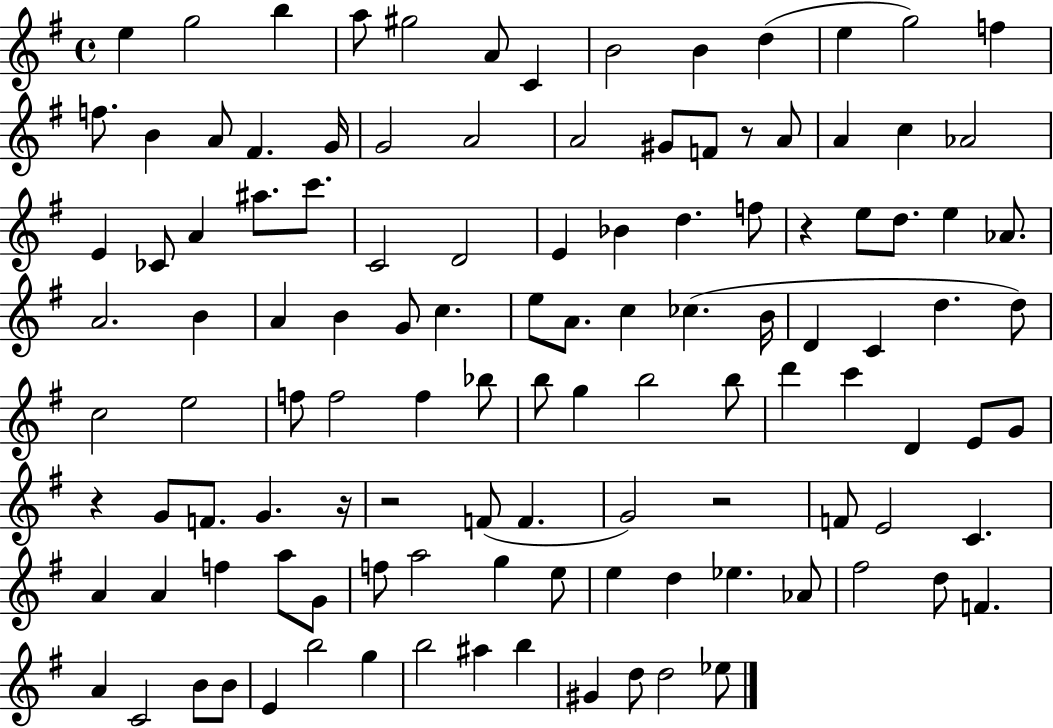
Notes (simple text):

E5/q G5/h B5/q A5/e G#5/h A4/e C4/q B4/h B4/q D5/q E5/q G5/h F5/q F5/e. B4/q A4/e F#4/q. G4/s G4/h A4/h A4/h G#4/e F4/e R/e A4/e A4/q C5/q Ab4/h E4/q Cb4/e A4/q A#5/e. C6/e. C4/h D4/h E4/q Bb4/q D5/q. F5/e R/q E5/e D5/e. E5/q Ab4/e. A4/h. B4/q A4/q B4/q G4/e C5/q. E5/e A4/e. C5/q Cb5/q. B4/s D4/q C4/q D5/q. D5/e C5/h E5/h F5/e F5/h F5/q Bb5/e B5/e G5/q B5/h B5/e D6/q C6/q D4/q E4/e G4/e R/q G4/e F4/e. G4/q. R/s R/h F4/e F4/q. G4/h R/h F4/e E4/h C4/q. A4/q A4/q F5/q A5/e G4/e F5/e A5/h G5/q E5/e E5/q D5/q Eb5/q. Ab4/e F#5/h D5/e F4/q. A4/q C4/h B4/e B4/e E4/q B5/h G5/q B5/h A#5/q B5/q G#4/q D5/e D5/h Eb5/e